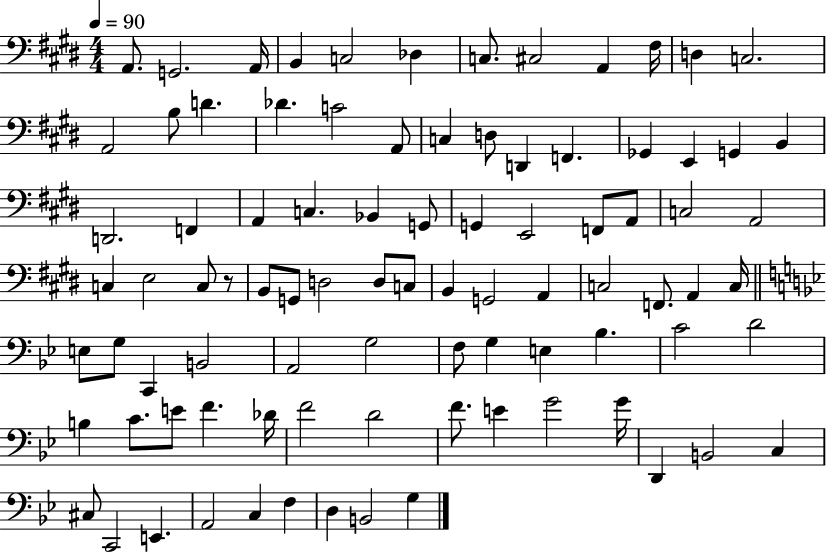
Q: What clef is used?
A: bass